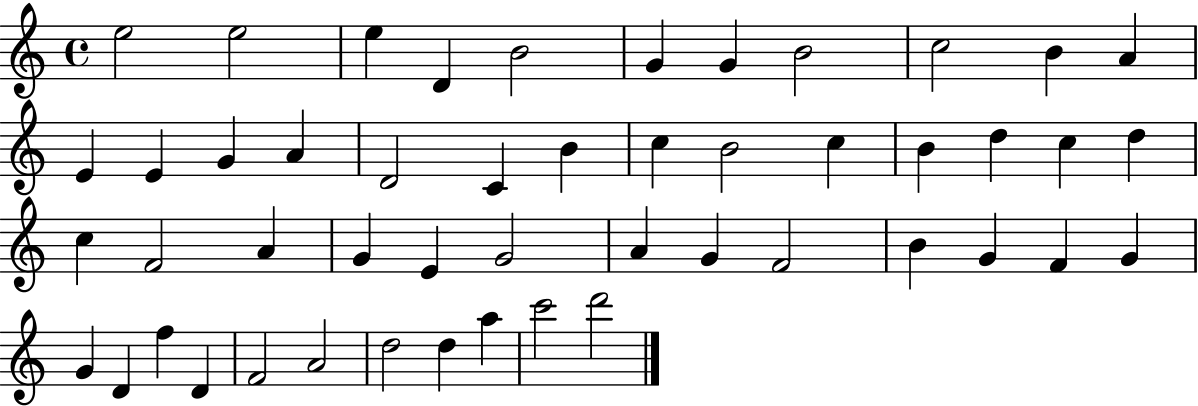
E5/h E5/h E5/q D4/q B4/h G4/q G4/q B4/h C5/h B4/q A4/q E4/q E4/q G4/q A4/q D4/h C4/q B4/q C5/q B4/h C5/q B4/q D5/q C5/q D5/q C5/q F4/h A4/q G4/q E4/q G4/h A4/q G4/q F4/h B4/q G4/q F4/q G4/q G4/q D4/q F5/q D4/q F4/h A4/h D5/h D5/q A5/q C6/h D6/h